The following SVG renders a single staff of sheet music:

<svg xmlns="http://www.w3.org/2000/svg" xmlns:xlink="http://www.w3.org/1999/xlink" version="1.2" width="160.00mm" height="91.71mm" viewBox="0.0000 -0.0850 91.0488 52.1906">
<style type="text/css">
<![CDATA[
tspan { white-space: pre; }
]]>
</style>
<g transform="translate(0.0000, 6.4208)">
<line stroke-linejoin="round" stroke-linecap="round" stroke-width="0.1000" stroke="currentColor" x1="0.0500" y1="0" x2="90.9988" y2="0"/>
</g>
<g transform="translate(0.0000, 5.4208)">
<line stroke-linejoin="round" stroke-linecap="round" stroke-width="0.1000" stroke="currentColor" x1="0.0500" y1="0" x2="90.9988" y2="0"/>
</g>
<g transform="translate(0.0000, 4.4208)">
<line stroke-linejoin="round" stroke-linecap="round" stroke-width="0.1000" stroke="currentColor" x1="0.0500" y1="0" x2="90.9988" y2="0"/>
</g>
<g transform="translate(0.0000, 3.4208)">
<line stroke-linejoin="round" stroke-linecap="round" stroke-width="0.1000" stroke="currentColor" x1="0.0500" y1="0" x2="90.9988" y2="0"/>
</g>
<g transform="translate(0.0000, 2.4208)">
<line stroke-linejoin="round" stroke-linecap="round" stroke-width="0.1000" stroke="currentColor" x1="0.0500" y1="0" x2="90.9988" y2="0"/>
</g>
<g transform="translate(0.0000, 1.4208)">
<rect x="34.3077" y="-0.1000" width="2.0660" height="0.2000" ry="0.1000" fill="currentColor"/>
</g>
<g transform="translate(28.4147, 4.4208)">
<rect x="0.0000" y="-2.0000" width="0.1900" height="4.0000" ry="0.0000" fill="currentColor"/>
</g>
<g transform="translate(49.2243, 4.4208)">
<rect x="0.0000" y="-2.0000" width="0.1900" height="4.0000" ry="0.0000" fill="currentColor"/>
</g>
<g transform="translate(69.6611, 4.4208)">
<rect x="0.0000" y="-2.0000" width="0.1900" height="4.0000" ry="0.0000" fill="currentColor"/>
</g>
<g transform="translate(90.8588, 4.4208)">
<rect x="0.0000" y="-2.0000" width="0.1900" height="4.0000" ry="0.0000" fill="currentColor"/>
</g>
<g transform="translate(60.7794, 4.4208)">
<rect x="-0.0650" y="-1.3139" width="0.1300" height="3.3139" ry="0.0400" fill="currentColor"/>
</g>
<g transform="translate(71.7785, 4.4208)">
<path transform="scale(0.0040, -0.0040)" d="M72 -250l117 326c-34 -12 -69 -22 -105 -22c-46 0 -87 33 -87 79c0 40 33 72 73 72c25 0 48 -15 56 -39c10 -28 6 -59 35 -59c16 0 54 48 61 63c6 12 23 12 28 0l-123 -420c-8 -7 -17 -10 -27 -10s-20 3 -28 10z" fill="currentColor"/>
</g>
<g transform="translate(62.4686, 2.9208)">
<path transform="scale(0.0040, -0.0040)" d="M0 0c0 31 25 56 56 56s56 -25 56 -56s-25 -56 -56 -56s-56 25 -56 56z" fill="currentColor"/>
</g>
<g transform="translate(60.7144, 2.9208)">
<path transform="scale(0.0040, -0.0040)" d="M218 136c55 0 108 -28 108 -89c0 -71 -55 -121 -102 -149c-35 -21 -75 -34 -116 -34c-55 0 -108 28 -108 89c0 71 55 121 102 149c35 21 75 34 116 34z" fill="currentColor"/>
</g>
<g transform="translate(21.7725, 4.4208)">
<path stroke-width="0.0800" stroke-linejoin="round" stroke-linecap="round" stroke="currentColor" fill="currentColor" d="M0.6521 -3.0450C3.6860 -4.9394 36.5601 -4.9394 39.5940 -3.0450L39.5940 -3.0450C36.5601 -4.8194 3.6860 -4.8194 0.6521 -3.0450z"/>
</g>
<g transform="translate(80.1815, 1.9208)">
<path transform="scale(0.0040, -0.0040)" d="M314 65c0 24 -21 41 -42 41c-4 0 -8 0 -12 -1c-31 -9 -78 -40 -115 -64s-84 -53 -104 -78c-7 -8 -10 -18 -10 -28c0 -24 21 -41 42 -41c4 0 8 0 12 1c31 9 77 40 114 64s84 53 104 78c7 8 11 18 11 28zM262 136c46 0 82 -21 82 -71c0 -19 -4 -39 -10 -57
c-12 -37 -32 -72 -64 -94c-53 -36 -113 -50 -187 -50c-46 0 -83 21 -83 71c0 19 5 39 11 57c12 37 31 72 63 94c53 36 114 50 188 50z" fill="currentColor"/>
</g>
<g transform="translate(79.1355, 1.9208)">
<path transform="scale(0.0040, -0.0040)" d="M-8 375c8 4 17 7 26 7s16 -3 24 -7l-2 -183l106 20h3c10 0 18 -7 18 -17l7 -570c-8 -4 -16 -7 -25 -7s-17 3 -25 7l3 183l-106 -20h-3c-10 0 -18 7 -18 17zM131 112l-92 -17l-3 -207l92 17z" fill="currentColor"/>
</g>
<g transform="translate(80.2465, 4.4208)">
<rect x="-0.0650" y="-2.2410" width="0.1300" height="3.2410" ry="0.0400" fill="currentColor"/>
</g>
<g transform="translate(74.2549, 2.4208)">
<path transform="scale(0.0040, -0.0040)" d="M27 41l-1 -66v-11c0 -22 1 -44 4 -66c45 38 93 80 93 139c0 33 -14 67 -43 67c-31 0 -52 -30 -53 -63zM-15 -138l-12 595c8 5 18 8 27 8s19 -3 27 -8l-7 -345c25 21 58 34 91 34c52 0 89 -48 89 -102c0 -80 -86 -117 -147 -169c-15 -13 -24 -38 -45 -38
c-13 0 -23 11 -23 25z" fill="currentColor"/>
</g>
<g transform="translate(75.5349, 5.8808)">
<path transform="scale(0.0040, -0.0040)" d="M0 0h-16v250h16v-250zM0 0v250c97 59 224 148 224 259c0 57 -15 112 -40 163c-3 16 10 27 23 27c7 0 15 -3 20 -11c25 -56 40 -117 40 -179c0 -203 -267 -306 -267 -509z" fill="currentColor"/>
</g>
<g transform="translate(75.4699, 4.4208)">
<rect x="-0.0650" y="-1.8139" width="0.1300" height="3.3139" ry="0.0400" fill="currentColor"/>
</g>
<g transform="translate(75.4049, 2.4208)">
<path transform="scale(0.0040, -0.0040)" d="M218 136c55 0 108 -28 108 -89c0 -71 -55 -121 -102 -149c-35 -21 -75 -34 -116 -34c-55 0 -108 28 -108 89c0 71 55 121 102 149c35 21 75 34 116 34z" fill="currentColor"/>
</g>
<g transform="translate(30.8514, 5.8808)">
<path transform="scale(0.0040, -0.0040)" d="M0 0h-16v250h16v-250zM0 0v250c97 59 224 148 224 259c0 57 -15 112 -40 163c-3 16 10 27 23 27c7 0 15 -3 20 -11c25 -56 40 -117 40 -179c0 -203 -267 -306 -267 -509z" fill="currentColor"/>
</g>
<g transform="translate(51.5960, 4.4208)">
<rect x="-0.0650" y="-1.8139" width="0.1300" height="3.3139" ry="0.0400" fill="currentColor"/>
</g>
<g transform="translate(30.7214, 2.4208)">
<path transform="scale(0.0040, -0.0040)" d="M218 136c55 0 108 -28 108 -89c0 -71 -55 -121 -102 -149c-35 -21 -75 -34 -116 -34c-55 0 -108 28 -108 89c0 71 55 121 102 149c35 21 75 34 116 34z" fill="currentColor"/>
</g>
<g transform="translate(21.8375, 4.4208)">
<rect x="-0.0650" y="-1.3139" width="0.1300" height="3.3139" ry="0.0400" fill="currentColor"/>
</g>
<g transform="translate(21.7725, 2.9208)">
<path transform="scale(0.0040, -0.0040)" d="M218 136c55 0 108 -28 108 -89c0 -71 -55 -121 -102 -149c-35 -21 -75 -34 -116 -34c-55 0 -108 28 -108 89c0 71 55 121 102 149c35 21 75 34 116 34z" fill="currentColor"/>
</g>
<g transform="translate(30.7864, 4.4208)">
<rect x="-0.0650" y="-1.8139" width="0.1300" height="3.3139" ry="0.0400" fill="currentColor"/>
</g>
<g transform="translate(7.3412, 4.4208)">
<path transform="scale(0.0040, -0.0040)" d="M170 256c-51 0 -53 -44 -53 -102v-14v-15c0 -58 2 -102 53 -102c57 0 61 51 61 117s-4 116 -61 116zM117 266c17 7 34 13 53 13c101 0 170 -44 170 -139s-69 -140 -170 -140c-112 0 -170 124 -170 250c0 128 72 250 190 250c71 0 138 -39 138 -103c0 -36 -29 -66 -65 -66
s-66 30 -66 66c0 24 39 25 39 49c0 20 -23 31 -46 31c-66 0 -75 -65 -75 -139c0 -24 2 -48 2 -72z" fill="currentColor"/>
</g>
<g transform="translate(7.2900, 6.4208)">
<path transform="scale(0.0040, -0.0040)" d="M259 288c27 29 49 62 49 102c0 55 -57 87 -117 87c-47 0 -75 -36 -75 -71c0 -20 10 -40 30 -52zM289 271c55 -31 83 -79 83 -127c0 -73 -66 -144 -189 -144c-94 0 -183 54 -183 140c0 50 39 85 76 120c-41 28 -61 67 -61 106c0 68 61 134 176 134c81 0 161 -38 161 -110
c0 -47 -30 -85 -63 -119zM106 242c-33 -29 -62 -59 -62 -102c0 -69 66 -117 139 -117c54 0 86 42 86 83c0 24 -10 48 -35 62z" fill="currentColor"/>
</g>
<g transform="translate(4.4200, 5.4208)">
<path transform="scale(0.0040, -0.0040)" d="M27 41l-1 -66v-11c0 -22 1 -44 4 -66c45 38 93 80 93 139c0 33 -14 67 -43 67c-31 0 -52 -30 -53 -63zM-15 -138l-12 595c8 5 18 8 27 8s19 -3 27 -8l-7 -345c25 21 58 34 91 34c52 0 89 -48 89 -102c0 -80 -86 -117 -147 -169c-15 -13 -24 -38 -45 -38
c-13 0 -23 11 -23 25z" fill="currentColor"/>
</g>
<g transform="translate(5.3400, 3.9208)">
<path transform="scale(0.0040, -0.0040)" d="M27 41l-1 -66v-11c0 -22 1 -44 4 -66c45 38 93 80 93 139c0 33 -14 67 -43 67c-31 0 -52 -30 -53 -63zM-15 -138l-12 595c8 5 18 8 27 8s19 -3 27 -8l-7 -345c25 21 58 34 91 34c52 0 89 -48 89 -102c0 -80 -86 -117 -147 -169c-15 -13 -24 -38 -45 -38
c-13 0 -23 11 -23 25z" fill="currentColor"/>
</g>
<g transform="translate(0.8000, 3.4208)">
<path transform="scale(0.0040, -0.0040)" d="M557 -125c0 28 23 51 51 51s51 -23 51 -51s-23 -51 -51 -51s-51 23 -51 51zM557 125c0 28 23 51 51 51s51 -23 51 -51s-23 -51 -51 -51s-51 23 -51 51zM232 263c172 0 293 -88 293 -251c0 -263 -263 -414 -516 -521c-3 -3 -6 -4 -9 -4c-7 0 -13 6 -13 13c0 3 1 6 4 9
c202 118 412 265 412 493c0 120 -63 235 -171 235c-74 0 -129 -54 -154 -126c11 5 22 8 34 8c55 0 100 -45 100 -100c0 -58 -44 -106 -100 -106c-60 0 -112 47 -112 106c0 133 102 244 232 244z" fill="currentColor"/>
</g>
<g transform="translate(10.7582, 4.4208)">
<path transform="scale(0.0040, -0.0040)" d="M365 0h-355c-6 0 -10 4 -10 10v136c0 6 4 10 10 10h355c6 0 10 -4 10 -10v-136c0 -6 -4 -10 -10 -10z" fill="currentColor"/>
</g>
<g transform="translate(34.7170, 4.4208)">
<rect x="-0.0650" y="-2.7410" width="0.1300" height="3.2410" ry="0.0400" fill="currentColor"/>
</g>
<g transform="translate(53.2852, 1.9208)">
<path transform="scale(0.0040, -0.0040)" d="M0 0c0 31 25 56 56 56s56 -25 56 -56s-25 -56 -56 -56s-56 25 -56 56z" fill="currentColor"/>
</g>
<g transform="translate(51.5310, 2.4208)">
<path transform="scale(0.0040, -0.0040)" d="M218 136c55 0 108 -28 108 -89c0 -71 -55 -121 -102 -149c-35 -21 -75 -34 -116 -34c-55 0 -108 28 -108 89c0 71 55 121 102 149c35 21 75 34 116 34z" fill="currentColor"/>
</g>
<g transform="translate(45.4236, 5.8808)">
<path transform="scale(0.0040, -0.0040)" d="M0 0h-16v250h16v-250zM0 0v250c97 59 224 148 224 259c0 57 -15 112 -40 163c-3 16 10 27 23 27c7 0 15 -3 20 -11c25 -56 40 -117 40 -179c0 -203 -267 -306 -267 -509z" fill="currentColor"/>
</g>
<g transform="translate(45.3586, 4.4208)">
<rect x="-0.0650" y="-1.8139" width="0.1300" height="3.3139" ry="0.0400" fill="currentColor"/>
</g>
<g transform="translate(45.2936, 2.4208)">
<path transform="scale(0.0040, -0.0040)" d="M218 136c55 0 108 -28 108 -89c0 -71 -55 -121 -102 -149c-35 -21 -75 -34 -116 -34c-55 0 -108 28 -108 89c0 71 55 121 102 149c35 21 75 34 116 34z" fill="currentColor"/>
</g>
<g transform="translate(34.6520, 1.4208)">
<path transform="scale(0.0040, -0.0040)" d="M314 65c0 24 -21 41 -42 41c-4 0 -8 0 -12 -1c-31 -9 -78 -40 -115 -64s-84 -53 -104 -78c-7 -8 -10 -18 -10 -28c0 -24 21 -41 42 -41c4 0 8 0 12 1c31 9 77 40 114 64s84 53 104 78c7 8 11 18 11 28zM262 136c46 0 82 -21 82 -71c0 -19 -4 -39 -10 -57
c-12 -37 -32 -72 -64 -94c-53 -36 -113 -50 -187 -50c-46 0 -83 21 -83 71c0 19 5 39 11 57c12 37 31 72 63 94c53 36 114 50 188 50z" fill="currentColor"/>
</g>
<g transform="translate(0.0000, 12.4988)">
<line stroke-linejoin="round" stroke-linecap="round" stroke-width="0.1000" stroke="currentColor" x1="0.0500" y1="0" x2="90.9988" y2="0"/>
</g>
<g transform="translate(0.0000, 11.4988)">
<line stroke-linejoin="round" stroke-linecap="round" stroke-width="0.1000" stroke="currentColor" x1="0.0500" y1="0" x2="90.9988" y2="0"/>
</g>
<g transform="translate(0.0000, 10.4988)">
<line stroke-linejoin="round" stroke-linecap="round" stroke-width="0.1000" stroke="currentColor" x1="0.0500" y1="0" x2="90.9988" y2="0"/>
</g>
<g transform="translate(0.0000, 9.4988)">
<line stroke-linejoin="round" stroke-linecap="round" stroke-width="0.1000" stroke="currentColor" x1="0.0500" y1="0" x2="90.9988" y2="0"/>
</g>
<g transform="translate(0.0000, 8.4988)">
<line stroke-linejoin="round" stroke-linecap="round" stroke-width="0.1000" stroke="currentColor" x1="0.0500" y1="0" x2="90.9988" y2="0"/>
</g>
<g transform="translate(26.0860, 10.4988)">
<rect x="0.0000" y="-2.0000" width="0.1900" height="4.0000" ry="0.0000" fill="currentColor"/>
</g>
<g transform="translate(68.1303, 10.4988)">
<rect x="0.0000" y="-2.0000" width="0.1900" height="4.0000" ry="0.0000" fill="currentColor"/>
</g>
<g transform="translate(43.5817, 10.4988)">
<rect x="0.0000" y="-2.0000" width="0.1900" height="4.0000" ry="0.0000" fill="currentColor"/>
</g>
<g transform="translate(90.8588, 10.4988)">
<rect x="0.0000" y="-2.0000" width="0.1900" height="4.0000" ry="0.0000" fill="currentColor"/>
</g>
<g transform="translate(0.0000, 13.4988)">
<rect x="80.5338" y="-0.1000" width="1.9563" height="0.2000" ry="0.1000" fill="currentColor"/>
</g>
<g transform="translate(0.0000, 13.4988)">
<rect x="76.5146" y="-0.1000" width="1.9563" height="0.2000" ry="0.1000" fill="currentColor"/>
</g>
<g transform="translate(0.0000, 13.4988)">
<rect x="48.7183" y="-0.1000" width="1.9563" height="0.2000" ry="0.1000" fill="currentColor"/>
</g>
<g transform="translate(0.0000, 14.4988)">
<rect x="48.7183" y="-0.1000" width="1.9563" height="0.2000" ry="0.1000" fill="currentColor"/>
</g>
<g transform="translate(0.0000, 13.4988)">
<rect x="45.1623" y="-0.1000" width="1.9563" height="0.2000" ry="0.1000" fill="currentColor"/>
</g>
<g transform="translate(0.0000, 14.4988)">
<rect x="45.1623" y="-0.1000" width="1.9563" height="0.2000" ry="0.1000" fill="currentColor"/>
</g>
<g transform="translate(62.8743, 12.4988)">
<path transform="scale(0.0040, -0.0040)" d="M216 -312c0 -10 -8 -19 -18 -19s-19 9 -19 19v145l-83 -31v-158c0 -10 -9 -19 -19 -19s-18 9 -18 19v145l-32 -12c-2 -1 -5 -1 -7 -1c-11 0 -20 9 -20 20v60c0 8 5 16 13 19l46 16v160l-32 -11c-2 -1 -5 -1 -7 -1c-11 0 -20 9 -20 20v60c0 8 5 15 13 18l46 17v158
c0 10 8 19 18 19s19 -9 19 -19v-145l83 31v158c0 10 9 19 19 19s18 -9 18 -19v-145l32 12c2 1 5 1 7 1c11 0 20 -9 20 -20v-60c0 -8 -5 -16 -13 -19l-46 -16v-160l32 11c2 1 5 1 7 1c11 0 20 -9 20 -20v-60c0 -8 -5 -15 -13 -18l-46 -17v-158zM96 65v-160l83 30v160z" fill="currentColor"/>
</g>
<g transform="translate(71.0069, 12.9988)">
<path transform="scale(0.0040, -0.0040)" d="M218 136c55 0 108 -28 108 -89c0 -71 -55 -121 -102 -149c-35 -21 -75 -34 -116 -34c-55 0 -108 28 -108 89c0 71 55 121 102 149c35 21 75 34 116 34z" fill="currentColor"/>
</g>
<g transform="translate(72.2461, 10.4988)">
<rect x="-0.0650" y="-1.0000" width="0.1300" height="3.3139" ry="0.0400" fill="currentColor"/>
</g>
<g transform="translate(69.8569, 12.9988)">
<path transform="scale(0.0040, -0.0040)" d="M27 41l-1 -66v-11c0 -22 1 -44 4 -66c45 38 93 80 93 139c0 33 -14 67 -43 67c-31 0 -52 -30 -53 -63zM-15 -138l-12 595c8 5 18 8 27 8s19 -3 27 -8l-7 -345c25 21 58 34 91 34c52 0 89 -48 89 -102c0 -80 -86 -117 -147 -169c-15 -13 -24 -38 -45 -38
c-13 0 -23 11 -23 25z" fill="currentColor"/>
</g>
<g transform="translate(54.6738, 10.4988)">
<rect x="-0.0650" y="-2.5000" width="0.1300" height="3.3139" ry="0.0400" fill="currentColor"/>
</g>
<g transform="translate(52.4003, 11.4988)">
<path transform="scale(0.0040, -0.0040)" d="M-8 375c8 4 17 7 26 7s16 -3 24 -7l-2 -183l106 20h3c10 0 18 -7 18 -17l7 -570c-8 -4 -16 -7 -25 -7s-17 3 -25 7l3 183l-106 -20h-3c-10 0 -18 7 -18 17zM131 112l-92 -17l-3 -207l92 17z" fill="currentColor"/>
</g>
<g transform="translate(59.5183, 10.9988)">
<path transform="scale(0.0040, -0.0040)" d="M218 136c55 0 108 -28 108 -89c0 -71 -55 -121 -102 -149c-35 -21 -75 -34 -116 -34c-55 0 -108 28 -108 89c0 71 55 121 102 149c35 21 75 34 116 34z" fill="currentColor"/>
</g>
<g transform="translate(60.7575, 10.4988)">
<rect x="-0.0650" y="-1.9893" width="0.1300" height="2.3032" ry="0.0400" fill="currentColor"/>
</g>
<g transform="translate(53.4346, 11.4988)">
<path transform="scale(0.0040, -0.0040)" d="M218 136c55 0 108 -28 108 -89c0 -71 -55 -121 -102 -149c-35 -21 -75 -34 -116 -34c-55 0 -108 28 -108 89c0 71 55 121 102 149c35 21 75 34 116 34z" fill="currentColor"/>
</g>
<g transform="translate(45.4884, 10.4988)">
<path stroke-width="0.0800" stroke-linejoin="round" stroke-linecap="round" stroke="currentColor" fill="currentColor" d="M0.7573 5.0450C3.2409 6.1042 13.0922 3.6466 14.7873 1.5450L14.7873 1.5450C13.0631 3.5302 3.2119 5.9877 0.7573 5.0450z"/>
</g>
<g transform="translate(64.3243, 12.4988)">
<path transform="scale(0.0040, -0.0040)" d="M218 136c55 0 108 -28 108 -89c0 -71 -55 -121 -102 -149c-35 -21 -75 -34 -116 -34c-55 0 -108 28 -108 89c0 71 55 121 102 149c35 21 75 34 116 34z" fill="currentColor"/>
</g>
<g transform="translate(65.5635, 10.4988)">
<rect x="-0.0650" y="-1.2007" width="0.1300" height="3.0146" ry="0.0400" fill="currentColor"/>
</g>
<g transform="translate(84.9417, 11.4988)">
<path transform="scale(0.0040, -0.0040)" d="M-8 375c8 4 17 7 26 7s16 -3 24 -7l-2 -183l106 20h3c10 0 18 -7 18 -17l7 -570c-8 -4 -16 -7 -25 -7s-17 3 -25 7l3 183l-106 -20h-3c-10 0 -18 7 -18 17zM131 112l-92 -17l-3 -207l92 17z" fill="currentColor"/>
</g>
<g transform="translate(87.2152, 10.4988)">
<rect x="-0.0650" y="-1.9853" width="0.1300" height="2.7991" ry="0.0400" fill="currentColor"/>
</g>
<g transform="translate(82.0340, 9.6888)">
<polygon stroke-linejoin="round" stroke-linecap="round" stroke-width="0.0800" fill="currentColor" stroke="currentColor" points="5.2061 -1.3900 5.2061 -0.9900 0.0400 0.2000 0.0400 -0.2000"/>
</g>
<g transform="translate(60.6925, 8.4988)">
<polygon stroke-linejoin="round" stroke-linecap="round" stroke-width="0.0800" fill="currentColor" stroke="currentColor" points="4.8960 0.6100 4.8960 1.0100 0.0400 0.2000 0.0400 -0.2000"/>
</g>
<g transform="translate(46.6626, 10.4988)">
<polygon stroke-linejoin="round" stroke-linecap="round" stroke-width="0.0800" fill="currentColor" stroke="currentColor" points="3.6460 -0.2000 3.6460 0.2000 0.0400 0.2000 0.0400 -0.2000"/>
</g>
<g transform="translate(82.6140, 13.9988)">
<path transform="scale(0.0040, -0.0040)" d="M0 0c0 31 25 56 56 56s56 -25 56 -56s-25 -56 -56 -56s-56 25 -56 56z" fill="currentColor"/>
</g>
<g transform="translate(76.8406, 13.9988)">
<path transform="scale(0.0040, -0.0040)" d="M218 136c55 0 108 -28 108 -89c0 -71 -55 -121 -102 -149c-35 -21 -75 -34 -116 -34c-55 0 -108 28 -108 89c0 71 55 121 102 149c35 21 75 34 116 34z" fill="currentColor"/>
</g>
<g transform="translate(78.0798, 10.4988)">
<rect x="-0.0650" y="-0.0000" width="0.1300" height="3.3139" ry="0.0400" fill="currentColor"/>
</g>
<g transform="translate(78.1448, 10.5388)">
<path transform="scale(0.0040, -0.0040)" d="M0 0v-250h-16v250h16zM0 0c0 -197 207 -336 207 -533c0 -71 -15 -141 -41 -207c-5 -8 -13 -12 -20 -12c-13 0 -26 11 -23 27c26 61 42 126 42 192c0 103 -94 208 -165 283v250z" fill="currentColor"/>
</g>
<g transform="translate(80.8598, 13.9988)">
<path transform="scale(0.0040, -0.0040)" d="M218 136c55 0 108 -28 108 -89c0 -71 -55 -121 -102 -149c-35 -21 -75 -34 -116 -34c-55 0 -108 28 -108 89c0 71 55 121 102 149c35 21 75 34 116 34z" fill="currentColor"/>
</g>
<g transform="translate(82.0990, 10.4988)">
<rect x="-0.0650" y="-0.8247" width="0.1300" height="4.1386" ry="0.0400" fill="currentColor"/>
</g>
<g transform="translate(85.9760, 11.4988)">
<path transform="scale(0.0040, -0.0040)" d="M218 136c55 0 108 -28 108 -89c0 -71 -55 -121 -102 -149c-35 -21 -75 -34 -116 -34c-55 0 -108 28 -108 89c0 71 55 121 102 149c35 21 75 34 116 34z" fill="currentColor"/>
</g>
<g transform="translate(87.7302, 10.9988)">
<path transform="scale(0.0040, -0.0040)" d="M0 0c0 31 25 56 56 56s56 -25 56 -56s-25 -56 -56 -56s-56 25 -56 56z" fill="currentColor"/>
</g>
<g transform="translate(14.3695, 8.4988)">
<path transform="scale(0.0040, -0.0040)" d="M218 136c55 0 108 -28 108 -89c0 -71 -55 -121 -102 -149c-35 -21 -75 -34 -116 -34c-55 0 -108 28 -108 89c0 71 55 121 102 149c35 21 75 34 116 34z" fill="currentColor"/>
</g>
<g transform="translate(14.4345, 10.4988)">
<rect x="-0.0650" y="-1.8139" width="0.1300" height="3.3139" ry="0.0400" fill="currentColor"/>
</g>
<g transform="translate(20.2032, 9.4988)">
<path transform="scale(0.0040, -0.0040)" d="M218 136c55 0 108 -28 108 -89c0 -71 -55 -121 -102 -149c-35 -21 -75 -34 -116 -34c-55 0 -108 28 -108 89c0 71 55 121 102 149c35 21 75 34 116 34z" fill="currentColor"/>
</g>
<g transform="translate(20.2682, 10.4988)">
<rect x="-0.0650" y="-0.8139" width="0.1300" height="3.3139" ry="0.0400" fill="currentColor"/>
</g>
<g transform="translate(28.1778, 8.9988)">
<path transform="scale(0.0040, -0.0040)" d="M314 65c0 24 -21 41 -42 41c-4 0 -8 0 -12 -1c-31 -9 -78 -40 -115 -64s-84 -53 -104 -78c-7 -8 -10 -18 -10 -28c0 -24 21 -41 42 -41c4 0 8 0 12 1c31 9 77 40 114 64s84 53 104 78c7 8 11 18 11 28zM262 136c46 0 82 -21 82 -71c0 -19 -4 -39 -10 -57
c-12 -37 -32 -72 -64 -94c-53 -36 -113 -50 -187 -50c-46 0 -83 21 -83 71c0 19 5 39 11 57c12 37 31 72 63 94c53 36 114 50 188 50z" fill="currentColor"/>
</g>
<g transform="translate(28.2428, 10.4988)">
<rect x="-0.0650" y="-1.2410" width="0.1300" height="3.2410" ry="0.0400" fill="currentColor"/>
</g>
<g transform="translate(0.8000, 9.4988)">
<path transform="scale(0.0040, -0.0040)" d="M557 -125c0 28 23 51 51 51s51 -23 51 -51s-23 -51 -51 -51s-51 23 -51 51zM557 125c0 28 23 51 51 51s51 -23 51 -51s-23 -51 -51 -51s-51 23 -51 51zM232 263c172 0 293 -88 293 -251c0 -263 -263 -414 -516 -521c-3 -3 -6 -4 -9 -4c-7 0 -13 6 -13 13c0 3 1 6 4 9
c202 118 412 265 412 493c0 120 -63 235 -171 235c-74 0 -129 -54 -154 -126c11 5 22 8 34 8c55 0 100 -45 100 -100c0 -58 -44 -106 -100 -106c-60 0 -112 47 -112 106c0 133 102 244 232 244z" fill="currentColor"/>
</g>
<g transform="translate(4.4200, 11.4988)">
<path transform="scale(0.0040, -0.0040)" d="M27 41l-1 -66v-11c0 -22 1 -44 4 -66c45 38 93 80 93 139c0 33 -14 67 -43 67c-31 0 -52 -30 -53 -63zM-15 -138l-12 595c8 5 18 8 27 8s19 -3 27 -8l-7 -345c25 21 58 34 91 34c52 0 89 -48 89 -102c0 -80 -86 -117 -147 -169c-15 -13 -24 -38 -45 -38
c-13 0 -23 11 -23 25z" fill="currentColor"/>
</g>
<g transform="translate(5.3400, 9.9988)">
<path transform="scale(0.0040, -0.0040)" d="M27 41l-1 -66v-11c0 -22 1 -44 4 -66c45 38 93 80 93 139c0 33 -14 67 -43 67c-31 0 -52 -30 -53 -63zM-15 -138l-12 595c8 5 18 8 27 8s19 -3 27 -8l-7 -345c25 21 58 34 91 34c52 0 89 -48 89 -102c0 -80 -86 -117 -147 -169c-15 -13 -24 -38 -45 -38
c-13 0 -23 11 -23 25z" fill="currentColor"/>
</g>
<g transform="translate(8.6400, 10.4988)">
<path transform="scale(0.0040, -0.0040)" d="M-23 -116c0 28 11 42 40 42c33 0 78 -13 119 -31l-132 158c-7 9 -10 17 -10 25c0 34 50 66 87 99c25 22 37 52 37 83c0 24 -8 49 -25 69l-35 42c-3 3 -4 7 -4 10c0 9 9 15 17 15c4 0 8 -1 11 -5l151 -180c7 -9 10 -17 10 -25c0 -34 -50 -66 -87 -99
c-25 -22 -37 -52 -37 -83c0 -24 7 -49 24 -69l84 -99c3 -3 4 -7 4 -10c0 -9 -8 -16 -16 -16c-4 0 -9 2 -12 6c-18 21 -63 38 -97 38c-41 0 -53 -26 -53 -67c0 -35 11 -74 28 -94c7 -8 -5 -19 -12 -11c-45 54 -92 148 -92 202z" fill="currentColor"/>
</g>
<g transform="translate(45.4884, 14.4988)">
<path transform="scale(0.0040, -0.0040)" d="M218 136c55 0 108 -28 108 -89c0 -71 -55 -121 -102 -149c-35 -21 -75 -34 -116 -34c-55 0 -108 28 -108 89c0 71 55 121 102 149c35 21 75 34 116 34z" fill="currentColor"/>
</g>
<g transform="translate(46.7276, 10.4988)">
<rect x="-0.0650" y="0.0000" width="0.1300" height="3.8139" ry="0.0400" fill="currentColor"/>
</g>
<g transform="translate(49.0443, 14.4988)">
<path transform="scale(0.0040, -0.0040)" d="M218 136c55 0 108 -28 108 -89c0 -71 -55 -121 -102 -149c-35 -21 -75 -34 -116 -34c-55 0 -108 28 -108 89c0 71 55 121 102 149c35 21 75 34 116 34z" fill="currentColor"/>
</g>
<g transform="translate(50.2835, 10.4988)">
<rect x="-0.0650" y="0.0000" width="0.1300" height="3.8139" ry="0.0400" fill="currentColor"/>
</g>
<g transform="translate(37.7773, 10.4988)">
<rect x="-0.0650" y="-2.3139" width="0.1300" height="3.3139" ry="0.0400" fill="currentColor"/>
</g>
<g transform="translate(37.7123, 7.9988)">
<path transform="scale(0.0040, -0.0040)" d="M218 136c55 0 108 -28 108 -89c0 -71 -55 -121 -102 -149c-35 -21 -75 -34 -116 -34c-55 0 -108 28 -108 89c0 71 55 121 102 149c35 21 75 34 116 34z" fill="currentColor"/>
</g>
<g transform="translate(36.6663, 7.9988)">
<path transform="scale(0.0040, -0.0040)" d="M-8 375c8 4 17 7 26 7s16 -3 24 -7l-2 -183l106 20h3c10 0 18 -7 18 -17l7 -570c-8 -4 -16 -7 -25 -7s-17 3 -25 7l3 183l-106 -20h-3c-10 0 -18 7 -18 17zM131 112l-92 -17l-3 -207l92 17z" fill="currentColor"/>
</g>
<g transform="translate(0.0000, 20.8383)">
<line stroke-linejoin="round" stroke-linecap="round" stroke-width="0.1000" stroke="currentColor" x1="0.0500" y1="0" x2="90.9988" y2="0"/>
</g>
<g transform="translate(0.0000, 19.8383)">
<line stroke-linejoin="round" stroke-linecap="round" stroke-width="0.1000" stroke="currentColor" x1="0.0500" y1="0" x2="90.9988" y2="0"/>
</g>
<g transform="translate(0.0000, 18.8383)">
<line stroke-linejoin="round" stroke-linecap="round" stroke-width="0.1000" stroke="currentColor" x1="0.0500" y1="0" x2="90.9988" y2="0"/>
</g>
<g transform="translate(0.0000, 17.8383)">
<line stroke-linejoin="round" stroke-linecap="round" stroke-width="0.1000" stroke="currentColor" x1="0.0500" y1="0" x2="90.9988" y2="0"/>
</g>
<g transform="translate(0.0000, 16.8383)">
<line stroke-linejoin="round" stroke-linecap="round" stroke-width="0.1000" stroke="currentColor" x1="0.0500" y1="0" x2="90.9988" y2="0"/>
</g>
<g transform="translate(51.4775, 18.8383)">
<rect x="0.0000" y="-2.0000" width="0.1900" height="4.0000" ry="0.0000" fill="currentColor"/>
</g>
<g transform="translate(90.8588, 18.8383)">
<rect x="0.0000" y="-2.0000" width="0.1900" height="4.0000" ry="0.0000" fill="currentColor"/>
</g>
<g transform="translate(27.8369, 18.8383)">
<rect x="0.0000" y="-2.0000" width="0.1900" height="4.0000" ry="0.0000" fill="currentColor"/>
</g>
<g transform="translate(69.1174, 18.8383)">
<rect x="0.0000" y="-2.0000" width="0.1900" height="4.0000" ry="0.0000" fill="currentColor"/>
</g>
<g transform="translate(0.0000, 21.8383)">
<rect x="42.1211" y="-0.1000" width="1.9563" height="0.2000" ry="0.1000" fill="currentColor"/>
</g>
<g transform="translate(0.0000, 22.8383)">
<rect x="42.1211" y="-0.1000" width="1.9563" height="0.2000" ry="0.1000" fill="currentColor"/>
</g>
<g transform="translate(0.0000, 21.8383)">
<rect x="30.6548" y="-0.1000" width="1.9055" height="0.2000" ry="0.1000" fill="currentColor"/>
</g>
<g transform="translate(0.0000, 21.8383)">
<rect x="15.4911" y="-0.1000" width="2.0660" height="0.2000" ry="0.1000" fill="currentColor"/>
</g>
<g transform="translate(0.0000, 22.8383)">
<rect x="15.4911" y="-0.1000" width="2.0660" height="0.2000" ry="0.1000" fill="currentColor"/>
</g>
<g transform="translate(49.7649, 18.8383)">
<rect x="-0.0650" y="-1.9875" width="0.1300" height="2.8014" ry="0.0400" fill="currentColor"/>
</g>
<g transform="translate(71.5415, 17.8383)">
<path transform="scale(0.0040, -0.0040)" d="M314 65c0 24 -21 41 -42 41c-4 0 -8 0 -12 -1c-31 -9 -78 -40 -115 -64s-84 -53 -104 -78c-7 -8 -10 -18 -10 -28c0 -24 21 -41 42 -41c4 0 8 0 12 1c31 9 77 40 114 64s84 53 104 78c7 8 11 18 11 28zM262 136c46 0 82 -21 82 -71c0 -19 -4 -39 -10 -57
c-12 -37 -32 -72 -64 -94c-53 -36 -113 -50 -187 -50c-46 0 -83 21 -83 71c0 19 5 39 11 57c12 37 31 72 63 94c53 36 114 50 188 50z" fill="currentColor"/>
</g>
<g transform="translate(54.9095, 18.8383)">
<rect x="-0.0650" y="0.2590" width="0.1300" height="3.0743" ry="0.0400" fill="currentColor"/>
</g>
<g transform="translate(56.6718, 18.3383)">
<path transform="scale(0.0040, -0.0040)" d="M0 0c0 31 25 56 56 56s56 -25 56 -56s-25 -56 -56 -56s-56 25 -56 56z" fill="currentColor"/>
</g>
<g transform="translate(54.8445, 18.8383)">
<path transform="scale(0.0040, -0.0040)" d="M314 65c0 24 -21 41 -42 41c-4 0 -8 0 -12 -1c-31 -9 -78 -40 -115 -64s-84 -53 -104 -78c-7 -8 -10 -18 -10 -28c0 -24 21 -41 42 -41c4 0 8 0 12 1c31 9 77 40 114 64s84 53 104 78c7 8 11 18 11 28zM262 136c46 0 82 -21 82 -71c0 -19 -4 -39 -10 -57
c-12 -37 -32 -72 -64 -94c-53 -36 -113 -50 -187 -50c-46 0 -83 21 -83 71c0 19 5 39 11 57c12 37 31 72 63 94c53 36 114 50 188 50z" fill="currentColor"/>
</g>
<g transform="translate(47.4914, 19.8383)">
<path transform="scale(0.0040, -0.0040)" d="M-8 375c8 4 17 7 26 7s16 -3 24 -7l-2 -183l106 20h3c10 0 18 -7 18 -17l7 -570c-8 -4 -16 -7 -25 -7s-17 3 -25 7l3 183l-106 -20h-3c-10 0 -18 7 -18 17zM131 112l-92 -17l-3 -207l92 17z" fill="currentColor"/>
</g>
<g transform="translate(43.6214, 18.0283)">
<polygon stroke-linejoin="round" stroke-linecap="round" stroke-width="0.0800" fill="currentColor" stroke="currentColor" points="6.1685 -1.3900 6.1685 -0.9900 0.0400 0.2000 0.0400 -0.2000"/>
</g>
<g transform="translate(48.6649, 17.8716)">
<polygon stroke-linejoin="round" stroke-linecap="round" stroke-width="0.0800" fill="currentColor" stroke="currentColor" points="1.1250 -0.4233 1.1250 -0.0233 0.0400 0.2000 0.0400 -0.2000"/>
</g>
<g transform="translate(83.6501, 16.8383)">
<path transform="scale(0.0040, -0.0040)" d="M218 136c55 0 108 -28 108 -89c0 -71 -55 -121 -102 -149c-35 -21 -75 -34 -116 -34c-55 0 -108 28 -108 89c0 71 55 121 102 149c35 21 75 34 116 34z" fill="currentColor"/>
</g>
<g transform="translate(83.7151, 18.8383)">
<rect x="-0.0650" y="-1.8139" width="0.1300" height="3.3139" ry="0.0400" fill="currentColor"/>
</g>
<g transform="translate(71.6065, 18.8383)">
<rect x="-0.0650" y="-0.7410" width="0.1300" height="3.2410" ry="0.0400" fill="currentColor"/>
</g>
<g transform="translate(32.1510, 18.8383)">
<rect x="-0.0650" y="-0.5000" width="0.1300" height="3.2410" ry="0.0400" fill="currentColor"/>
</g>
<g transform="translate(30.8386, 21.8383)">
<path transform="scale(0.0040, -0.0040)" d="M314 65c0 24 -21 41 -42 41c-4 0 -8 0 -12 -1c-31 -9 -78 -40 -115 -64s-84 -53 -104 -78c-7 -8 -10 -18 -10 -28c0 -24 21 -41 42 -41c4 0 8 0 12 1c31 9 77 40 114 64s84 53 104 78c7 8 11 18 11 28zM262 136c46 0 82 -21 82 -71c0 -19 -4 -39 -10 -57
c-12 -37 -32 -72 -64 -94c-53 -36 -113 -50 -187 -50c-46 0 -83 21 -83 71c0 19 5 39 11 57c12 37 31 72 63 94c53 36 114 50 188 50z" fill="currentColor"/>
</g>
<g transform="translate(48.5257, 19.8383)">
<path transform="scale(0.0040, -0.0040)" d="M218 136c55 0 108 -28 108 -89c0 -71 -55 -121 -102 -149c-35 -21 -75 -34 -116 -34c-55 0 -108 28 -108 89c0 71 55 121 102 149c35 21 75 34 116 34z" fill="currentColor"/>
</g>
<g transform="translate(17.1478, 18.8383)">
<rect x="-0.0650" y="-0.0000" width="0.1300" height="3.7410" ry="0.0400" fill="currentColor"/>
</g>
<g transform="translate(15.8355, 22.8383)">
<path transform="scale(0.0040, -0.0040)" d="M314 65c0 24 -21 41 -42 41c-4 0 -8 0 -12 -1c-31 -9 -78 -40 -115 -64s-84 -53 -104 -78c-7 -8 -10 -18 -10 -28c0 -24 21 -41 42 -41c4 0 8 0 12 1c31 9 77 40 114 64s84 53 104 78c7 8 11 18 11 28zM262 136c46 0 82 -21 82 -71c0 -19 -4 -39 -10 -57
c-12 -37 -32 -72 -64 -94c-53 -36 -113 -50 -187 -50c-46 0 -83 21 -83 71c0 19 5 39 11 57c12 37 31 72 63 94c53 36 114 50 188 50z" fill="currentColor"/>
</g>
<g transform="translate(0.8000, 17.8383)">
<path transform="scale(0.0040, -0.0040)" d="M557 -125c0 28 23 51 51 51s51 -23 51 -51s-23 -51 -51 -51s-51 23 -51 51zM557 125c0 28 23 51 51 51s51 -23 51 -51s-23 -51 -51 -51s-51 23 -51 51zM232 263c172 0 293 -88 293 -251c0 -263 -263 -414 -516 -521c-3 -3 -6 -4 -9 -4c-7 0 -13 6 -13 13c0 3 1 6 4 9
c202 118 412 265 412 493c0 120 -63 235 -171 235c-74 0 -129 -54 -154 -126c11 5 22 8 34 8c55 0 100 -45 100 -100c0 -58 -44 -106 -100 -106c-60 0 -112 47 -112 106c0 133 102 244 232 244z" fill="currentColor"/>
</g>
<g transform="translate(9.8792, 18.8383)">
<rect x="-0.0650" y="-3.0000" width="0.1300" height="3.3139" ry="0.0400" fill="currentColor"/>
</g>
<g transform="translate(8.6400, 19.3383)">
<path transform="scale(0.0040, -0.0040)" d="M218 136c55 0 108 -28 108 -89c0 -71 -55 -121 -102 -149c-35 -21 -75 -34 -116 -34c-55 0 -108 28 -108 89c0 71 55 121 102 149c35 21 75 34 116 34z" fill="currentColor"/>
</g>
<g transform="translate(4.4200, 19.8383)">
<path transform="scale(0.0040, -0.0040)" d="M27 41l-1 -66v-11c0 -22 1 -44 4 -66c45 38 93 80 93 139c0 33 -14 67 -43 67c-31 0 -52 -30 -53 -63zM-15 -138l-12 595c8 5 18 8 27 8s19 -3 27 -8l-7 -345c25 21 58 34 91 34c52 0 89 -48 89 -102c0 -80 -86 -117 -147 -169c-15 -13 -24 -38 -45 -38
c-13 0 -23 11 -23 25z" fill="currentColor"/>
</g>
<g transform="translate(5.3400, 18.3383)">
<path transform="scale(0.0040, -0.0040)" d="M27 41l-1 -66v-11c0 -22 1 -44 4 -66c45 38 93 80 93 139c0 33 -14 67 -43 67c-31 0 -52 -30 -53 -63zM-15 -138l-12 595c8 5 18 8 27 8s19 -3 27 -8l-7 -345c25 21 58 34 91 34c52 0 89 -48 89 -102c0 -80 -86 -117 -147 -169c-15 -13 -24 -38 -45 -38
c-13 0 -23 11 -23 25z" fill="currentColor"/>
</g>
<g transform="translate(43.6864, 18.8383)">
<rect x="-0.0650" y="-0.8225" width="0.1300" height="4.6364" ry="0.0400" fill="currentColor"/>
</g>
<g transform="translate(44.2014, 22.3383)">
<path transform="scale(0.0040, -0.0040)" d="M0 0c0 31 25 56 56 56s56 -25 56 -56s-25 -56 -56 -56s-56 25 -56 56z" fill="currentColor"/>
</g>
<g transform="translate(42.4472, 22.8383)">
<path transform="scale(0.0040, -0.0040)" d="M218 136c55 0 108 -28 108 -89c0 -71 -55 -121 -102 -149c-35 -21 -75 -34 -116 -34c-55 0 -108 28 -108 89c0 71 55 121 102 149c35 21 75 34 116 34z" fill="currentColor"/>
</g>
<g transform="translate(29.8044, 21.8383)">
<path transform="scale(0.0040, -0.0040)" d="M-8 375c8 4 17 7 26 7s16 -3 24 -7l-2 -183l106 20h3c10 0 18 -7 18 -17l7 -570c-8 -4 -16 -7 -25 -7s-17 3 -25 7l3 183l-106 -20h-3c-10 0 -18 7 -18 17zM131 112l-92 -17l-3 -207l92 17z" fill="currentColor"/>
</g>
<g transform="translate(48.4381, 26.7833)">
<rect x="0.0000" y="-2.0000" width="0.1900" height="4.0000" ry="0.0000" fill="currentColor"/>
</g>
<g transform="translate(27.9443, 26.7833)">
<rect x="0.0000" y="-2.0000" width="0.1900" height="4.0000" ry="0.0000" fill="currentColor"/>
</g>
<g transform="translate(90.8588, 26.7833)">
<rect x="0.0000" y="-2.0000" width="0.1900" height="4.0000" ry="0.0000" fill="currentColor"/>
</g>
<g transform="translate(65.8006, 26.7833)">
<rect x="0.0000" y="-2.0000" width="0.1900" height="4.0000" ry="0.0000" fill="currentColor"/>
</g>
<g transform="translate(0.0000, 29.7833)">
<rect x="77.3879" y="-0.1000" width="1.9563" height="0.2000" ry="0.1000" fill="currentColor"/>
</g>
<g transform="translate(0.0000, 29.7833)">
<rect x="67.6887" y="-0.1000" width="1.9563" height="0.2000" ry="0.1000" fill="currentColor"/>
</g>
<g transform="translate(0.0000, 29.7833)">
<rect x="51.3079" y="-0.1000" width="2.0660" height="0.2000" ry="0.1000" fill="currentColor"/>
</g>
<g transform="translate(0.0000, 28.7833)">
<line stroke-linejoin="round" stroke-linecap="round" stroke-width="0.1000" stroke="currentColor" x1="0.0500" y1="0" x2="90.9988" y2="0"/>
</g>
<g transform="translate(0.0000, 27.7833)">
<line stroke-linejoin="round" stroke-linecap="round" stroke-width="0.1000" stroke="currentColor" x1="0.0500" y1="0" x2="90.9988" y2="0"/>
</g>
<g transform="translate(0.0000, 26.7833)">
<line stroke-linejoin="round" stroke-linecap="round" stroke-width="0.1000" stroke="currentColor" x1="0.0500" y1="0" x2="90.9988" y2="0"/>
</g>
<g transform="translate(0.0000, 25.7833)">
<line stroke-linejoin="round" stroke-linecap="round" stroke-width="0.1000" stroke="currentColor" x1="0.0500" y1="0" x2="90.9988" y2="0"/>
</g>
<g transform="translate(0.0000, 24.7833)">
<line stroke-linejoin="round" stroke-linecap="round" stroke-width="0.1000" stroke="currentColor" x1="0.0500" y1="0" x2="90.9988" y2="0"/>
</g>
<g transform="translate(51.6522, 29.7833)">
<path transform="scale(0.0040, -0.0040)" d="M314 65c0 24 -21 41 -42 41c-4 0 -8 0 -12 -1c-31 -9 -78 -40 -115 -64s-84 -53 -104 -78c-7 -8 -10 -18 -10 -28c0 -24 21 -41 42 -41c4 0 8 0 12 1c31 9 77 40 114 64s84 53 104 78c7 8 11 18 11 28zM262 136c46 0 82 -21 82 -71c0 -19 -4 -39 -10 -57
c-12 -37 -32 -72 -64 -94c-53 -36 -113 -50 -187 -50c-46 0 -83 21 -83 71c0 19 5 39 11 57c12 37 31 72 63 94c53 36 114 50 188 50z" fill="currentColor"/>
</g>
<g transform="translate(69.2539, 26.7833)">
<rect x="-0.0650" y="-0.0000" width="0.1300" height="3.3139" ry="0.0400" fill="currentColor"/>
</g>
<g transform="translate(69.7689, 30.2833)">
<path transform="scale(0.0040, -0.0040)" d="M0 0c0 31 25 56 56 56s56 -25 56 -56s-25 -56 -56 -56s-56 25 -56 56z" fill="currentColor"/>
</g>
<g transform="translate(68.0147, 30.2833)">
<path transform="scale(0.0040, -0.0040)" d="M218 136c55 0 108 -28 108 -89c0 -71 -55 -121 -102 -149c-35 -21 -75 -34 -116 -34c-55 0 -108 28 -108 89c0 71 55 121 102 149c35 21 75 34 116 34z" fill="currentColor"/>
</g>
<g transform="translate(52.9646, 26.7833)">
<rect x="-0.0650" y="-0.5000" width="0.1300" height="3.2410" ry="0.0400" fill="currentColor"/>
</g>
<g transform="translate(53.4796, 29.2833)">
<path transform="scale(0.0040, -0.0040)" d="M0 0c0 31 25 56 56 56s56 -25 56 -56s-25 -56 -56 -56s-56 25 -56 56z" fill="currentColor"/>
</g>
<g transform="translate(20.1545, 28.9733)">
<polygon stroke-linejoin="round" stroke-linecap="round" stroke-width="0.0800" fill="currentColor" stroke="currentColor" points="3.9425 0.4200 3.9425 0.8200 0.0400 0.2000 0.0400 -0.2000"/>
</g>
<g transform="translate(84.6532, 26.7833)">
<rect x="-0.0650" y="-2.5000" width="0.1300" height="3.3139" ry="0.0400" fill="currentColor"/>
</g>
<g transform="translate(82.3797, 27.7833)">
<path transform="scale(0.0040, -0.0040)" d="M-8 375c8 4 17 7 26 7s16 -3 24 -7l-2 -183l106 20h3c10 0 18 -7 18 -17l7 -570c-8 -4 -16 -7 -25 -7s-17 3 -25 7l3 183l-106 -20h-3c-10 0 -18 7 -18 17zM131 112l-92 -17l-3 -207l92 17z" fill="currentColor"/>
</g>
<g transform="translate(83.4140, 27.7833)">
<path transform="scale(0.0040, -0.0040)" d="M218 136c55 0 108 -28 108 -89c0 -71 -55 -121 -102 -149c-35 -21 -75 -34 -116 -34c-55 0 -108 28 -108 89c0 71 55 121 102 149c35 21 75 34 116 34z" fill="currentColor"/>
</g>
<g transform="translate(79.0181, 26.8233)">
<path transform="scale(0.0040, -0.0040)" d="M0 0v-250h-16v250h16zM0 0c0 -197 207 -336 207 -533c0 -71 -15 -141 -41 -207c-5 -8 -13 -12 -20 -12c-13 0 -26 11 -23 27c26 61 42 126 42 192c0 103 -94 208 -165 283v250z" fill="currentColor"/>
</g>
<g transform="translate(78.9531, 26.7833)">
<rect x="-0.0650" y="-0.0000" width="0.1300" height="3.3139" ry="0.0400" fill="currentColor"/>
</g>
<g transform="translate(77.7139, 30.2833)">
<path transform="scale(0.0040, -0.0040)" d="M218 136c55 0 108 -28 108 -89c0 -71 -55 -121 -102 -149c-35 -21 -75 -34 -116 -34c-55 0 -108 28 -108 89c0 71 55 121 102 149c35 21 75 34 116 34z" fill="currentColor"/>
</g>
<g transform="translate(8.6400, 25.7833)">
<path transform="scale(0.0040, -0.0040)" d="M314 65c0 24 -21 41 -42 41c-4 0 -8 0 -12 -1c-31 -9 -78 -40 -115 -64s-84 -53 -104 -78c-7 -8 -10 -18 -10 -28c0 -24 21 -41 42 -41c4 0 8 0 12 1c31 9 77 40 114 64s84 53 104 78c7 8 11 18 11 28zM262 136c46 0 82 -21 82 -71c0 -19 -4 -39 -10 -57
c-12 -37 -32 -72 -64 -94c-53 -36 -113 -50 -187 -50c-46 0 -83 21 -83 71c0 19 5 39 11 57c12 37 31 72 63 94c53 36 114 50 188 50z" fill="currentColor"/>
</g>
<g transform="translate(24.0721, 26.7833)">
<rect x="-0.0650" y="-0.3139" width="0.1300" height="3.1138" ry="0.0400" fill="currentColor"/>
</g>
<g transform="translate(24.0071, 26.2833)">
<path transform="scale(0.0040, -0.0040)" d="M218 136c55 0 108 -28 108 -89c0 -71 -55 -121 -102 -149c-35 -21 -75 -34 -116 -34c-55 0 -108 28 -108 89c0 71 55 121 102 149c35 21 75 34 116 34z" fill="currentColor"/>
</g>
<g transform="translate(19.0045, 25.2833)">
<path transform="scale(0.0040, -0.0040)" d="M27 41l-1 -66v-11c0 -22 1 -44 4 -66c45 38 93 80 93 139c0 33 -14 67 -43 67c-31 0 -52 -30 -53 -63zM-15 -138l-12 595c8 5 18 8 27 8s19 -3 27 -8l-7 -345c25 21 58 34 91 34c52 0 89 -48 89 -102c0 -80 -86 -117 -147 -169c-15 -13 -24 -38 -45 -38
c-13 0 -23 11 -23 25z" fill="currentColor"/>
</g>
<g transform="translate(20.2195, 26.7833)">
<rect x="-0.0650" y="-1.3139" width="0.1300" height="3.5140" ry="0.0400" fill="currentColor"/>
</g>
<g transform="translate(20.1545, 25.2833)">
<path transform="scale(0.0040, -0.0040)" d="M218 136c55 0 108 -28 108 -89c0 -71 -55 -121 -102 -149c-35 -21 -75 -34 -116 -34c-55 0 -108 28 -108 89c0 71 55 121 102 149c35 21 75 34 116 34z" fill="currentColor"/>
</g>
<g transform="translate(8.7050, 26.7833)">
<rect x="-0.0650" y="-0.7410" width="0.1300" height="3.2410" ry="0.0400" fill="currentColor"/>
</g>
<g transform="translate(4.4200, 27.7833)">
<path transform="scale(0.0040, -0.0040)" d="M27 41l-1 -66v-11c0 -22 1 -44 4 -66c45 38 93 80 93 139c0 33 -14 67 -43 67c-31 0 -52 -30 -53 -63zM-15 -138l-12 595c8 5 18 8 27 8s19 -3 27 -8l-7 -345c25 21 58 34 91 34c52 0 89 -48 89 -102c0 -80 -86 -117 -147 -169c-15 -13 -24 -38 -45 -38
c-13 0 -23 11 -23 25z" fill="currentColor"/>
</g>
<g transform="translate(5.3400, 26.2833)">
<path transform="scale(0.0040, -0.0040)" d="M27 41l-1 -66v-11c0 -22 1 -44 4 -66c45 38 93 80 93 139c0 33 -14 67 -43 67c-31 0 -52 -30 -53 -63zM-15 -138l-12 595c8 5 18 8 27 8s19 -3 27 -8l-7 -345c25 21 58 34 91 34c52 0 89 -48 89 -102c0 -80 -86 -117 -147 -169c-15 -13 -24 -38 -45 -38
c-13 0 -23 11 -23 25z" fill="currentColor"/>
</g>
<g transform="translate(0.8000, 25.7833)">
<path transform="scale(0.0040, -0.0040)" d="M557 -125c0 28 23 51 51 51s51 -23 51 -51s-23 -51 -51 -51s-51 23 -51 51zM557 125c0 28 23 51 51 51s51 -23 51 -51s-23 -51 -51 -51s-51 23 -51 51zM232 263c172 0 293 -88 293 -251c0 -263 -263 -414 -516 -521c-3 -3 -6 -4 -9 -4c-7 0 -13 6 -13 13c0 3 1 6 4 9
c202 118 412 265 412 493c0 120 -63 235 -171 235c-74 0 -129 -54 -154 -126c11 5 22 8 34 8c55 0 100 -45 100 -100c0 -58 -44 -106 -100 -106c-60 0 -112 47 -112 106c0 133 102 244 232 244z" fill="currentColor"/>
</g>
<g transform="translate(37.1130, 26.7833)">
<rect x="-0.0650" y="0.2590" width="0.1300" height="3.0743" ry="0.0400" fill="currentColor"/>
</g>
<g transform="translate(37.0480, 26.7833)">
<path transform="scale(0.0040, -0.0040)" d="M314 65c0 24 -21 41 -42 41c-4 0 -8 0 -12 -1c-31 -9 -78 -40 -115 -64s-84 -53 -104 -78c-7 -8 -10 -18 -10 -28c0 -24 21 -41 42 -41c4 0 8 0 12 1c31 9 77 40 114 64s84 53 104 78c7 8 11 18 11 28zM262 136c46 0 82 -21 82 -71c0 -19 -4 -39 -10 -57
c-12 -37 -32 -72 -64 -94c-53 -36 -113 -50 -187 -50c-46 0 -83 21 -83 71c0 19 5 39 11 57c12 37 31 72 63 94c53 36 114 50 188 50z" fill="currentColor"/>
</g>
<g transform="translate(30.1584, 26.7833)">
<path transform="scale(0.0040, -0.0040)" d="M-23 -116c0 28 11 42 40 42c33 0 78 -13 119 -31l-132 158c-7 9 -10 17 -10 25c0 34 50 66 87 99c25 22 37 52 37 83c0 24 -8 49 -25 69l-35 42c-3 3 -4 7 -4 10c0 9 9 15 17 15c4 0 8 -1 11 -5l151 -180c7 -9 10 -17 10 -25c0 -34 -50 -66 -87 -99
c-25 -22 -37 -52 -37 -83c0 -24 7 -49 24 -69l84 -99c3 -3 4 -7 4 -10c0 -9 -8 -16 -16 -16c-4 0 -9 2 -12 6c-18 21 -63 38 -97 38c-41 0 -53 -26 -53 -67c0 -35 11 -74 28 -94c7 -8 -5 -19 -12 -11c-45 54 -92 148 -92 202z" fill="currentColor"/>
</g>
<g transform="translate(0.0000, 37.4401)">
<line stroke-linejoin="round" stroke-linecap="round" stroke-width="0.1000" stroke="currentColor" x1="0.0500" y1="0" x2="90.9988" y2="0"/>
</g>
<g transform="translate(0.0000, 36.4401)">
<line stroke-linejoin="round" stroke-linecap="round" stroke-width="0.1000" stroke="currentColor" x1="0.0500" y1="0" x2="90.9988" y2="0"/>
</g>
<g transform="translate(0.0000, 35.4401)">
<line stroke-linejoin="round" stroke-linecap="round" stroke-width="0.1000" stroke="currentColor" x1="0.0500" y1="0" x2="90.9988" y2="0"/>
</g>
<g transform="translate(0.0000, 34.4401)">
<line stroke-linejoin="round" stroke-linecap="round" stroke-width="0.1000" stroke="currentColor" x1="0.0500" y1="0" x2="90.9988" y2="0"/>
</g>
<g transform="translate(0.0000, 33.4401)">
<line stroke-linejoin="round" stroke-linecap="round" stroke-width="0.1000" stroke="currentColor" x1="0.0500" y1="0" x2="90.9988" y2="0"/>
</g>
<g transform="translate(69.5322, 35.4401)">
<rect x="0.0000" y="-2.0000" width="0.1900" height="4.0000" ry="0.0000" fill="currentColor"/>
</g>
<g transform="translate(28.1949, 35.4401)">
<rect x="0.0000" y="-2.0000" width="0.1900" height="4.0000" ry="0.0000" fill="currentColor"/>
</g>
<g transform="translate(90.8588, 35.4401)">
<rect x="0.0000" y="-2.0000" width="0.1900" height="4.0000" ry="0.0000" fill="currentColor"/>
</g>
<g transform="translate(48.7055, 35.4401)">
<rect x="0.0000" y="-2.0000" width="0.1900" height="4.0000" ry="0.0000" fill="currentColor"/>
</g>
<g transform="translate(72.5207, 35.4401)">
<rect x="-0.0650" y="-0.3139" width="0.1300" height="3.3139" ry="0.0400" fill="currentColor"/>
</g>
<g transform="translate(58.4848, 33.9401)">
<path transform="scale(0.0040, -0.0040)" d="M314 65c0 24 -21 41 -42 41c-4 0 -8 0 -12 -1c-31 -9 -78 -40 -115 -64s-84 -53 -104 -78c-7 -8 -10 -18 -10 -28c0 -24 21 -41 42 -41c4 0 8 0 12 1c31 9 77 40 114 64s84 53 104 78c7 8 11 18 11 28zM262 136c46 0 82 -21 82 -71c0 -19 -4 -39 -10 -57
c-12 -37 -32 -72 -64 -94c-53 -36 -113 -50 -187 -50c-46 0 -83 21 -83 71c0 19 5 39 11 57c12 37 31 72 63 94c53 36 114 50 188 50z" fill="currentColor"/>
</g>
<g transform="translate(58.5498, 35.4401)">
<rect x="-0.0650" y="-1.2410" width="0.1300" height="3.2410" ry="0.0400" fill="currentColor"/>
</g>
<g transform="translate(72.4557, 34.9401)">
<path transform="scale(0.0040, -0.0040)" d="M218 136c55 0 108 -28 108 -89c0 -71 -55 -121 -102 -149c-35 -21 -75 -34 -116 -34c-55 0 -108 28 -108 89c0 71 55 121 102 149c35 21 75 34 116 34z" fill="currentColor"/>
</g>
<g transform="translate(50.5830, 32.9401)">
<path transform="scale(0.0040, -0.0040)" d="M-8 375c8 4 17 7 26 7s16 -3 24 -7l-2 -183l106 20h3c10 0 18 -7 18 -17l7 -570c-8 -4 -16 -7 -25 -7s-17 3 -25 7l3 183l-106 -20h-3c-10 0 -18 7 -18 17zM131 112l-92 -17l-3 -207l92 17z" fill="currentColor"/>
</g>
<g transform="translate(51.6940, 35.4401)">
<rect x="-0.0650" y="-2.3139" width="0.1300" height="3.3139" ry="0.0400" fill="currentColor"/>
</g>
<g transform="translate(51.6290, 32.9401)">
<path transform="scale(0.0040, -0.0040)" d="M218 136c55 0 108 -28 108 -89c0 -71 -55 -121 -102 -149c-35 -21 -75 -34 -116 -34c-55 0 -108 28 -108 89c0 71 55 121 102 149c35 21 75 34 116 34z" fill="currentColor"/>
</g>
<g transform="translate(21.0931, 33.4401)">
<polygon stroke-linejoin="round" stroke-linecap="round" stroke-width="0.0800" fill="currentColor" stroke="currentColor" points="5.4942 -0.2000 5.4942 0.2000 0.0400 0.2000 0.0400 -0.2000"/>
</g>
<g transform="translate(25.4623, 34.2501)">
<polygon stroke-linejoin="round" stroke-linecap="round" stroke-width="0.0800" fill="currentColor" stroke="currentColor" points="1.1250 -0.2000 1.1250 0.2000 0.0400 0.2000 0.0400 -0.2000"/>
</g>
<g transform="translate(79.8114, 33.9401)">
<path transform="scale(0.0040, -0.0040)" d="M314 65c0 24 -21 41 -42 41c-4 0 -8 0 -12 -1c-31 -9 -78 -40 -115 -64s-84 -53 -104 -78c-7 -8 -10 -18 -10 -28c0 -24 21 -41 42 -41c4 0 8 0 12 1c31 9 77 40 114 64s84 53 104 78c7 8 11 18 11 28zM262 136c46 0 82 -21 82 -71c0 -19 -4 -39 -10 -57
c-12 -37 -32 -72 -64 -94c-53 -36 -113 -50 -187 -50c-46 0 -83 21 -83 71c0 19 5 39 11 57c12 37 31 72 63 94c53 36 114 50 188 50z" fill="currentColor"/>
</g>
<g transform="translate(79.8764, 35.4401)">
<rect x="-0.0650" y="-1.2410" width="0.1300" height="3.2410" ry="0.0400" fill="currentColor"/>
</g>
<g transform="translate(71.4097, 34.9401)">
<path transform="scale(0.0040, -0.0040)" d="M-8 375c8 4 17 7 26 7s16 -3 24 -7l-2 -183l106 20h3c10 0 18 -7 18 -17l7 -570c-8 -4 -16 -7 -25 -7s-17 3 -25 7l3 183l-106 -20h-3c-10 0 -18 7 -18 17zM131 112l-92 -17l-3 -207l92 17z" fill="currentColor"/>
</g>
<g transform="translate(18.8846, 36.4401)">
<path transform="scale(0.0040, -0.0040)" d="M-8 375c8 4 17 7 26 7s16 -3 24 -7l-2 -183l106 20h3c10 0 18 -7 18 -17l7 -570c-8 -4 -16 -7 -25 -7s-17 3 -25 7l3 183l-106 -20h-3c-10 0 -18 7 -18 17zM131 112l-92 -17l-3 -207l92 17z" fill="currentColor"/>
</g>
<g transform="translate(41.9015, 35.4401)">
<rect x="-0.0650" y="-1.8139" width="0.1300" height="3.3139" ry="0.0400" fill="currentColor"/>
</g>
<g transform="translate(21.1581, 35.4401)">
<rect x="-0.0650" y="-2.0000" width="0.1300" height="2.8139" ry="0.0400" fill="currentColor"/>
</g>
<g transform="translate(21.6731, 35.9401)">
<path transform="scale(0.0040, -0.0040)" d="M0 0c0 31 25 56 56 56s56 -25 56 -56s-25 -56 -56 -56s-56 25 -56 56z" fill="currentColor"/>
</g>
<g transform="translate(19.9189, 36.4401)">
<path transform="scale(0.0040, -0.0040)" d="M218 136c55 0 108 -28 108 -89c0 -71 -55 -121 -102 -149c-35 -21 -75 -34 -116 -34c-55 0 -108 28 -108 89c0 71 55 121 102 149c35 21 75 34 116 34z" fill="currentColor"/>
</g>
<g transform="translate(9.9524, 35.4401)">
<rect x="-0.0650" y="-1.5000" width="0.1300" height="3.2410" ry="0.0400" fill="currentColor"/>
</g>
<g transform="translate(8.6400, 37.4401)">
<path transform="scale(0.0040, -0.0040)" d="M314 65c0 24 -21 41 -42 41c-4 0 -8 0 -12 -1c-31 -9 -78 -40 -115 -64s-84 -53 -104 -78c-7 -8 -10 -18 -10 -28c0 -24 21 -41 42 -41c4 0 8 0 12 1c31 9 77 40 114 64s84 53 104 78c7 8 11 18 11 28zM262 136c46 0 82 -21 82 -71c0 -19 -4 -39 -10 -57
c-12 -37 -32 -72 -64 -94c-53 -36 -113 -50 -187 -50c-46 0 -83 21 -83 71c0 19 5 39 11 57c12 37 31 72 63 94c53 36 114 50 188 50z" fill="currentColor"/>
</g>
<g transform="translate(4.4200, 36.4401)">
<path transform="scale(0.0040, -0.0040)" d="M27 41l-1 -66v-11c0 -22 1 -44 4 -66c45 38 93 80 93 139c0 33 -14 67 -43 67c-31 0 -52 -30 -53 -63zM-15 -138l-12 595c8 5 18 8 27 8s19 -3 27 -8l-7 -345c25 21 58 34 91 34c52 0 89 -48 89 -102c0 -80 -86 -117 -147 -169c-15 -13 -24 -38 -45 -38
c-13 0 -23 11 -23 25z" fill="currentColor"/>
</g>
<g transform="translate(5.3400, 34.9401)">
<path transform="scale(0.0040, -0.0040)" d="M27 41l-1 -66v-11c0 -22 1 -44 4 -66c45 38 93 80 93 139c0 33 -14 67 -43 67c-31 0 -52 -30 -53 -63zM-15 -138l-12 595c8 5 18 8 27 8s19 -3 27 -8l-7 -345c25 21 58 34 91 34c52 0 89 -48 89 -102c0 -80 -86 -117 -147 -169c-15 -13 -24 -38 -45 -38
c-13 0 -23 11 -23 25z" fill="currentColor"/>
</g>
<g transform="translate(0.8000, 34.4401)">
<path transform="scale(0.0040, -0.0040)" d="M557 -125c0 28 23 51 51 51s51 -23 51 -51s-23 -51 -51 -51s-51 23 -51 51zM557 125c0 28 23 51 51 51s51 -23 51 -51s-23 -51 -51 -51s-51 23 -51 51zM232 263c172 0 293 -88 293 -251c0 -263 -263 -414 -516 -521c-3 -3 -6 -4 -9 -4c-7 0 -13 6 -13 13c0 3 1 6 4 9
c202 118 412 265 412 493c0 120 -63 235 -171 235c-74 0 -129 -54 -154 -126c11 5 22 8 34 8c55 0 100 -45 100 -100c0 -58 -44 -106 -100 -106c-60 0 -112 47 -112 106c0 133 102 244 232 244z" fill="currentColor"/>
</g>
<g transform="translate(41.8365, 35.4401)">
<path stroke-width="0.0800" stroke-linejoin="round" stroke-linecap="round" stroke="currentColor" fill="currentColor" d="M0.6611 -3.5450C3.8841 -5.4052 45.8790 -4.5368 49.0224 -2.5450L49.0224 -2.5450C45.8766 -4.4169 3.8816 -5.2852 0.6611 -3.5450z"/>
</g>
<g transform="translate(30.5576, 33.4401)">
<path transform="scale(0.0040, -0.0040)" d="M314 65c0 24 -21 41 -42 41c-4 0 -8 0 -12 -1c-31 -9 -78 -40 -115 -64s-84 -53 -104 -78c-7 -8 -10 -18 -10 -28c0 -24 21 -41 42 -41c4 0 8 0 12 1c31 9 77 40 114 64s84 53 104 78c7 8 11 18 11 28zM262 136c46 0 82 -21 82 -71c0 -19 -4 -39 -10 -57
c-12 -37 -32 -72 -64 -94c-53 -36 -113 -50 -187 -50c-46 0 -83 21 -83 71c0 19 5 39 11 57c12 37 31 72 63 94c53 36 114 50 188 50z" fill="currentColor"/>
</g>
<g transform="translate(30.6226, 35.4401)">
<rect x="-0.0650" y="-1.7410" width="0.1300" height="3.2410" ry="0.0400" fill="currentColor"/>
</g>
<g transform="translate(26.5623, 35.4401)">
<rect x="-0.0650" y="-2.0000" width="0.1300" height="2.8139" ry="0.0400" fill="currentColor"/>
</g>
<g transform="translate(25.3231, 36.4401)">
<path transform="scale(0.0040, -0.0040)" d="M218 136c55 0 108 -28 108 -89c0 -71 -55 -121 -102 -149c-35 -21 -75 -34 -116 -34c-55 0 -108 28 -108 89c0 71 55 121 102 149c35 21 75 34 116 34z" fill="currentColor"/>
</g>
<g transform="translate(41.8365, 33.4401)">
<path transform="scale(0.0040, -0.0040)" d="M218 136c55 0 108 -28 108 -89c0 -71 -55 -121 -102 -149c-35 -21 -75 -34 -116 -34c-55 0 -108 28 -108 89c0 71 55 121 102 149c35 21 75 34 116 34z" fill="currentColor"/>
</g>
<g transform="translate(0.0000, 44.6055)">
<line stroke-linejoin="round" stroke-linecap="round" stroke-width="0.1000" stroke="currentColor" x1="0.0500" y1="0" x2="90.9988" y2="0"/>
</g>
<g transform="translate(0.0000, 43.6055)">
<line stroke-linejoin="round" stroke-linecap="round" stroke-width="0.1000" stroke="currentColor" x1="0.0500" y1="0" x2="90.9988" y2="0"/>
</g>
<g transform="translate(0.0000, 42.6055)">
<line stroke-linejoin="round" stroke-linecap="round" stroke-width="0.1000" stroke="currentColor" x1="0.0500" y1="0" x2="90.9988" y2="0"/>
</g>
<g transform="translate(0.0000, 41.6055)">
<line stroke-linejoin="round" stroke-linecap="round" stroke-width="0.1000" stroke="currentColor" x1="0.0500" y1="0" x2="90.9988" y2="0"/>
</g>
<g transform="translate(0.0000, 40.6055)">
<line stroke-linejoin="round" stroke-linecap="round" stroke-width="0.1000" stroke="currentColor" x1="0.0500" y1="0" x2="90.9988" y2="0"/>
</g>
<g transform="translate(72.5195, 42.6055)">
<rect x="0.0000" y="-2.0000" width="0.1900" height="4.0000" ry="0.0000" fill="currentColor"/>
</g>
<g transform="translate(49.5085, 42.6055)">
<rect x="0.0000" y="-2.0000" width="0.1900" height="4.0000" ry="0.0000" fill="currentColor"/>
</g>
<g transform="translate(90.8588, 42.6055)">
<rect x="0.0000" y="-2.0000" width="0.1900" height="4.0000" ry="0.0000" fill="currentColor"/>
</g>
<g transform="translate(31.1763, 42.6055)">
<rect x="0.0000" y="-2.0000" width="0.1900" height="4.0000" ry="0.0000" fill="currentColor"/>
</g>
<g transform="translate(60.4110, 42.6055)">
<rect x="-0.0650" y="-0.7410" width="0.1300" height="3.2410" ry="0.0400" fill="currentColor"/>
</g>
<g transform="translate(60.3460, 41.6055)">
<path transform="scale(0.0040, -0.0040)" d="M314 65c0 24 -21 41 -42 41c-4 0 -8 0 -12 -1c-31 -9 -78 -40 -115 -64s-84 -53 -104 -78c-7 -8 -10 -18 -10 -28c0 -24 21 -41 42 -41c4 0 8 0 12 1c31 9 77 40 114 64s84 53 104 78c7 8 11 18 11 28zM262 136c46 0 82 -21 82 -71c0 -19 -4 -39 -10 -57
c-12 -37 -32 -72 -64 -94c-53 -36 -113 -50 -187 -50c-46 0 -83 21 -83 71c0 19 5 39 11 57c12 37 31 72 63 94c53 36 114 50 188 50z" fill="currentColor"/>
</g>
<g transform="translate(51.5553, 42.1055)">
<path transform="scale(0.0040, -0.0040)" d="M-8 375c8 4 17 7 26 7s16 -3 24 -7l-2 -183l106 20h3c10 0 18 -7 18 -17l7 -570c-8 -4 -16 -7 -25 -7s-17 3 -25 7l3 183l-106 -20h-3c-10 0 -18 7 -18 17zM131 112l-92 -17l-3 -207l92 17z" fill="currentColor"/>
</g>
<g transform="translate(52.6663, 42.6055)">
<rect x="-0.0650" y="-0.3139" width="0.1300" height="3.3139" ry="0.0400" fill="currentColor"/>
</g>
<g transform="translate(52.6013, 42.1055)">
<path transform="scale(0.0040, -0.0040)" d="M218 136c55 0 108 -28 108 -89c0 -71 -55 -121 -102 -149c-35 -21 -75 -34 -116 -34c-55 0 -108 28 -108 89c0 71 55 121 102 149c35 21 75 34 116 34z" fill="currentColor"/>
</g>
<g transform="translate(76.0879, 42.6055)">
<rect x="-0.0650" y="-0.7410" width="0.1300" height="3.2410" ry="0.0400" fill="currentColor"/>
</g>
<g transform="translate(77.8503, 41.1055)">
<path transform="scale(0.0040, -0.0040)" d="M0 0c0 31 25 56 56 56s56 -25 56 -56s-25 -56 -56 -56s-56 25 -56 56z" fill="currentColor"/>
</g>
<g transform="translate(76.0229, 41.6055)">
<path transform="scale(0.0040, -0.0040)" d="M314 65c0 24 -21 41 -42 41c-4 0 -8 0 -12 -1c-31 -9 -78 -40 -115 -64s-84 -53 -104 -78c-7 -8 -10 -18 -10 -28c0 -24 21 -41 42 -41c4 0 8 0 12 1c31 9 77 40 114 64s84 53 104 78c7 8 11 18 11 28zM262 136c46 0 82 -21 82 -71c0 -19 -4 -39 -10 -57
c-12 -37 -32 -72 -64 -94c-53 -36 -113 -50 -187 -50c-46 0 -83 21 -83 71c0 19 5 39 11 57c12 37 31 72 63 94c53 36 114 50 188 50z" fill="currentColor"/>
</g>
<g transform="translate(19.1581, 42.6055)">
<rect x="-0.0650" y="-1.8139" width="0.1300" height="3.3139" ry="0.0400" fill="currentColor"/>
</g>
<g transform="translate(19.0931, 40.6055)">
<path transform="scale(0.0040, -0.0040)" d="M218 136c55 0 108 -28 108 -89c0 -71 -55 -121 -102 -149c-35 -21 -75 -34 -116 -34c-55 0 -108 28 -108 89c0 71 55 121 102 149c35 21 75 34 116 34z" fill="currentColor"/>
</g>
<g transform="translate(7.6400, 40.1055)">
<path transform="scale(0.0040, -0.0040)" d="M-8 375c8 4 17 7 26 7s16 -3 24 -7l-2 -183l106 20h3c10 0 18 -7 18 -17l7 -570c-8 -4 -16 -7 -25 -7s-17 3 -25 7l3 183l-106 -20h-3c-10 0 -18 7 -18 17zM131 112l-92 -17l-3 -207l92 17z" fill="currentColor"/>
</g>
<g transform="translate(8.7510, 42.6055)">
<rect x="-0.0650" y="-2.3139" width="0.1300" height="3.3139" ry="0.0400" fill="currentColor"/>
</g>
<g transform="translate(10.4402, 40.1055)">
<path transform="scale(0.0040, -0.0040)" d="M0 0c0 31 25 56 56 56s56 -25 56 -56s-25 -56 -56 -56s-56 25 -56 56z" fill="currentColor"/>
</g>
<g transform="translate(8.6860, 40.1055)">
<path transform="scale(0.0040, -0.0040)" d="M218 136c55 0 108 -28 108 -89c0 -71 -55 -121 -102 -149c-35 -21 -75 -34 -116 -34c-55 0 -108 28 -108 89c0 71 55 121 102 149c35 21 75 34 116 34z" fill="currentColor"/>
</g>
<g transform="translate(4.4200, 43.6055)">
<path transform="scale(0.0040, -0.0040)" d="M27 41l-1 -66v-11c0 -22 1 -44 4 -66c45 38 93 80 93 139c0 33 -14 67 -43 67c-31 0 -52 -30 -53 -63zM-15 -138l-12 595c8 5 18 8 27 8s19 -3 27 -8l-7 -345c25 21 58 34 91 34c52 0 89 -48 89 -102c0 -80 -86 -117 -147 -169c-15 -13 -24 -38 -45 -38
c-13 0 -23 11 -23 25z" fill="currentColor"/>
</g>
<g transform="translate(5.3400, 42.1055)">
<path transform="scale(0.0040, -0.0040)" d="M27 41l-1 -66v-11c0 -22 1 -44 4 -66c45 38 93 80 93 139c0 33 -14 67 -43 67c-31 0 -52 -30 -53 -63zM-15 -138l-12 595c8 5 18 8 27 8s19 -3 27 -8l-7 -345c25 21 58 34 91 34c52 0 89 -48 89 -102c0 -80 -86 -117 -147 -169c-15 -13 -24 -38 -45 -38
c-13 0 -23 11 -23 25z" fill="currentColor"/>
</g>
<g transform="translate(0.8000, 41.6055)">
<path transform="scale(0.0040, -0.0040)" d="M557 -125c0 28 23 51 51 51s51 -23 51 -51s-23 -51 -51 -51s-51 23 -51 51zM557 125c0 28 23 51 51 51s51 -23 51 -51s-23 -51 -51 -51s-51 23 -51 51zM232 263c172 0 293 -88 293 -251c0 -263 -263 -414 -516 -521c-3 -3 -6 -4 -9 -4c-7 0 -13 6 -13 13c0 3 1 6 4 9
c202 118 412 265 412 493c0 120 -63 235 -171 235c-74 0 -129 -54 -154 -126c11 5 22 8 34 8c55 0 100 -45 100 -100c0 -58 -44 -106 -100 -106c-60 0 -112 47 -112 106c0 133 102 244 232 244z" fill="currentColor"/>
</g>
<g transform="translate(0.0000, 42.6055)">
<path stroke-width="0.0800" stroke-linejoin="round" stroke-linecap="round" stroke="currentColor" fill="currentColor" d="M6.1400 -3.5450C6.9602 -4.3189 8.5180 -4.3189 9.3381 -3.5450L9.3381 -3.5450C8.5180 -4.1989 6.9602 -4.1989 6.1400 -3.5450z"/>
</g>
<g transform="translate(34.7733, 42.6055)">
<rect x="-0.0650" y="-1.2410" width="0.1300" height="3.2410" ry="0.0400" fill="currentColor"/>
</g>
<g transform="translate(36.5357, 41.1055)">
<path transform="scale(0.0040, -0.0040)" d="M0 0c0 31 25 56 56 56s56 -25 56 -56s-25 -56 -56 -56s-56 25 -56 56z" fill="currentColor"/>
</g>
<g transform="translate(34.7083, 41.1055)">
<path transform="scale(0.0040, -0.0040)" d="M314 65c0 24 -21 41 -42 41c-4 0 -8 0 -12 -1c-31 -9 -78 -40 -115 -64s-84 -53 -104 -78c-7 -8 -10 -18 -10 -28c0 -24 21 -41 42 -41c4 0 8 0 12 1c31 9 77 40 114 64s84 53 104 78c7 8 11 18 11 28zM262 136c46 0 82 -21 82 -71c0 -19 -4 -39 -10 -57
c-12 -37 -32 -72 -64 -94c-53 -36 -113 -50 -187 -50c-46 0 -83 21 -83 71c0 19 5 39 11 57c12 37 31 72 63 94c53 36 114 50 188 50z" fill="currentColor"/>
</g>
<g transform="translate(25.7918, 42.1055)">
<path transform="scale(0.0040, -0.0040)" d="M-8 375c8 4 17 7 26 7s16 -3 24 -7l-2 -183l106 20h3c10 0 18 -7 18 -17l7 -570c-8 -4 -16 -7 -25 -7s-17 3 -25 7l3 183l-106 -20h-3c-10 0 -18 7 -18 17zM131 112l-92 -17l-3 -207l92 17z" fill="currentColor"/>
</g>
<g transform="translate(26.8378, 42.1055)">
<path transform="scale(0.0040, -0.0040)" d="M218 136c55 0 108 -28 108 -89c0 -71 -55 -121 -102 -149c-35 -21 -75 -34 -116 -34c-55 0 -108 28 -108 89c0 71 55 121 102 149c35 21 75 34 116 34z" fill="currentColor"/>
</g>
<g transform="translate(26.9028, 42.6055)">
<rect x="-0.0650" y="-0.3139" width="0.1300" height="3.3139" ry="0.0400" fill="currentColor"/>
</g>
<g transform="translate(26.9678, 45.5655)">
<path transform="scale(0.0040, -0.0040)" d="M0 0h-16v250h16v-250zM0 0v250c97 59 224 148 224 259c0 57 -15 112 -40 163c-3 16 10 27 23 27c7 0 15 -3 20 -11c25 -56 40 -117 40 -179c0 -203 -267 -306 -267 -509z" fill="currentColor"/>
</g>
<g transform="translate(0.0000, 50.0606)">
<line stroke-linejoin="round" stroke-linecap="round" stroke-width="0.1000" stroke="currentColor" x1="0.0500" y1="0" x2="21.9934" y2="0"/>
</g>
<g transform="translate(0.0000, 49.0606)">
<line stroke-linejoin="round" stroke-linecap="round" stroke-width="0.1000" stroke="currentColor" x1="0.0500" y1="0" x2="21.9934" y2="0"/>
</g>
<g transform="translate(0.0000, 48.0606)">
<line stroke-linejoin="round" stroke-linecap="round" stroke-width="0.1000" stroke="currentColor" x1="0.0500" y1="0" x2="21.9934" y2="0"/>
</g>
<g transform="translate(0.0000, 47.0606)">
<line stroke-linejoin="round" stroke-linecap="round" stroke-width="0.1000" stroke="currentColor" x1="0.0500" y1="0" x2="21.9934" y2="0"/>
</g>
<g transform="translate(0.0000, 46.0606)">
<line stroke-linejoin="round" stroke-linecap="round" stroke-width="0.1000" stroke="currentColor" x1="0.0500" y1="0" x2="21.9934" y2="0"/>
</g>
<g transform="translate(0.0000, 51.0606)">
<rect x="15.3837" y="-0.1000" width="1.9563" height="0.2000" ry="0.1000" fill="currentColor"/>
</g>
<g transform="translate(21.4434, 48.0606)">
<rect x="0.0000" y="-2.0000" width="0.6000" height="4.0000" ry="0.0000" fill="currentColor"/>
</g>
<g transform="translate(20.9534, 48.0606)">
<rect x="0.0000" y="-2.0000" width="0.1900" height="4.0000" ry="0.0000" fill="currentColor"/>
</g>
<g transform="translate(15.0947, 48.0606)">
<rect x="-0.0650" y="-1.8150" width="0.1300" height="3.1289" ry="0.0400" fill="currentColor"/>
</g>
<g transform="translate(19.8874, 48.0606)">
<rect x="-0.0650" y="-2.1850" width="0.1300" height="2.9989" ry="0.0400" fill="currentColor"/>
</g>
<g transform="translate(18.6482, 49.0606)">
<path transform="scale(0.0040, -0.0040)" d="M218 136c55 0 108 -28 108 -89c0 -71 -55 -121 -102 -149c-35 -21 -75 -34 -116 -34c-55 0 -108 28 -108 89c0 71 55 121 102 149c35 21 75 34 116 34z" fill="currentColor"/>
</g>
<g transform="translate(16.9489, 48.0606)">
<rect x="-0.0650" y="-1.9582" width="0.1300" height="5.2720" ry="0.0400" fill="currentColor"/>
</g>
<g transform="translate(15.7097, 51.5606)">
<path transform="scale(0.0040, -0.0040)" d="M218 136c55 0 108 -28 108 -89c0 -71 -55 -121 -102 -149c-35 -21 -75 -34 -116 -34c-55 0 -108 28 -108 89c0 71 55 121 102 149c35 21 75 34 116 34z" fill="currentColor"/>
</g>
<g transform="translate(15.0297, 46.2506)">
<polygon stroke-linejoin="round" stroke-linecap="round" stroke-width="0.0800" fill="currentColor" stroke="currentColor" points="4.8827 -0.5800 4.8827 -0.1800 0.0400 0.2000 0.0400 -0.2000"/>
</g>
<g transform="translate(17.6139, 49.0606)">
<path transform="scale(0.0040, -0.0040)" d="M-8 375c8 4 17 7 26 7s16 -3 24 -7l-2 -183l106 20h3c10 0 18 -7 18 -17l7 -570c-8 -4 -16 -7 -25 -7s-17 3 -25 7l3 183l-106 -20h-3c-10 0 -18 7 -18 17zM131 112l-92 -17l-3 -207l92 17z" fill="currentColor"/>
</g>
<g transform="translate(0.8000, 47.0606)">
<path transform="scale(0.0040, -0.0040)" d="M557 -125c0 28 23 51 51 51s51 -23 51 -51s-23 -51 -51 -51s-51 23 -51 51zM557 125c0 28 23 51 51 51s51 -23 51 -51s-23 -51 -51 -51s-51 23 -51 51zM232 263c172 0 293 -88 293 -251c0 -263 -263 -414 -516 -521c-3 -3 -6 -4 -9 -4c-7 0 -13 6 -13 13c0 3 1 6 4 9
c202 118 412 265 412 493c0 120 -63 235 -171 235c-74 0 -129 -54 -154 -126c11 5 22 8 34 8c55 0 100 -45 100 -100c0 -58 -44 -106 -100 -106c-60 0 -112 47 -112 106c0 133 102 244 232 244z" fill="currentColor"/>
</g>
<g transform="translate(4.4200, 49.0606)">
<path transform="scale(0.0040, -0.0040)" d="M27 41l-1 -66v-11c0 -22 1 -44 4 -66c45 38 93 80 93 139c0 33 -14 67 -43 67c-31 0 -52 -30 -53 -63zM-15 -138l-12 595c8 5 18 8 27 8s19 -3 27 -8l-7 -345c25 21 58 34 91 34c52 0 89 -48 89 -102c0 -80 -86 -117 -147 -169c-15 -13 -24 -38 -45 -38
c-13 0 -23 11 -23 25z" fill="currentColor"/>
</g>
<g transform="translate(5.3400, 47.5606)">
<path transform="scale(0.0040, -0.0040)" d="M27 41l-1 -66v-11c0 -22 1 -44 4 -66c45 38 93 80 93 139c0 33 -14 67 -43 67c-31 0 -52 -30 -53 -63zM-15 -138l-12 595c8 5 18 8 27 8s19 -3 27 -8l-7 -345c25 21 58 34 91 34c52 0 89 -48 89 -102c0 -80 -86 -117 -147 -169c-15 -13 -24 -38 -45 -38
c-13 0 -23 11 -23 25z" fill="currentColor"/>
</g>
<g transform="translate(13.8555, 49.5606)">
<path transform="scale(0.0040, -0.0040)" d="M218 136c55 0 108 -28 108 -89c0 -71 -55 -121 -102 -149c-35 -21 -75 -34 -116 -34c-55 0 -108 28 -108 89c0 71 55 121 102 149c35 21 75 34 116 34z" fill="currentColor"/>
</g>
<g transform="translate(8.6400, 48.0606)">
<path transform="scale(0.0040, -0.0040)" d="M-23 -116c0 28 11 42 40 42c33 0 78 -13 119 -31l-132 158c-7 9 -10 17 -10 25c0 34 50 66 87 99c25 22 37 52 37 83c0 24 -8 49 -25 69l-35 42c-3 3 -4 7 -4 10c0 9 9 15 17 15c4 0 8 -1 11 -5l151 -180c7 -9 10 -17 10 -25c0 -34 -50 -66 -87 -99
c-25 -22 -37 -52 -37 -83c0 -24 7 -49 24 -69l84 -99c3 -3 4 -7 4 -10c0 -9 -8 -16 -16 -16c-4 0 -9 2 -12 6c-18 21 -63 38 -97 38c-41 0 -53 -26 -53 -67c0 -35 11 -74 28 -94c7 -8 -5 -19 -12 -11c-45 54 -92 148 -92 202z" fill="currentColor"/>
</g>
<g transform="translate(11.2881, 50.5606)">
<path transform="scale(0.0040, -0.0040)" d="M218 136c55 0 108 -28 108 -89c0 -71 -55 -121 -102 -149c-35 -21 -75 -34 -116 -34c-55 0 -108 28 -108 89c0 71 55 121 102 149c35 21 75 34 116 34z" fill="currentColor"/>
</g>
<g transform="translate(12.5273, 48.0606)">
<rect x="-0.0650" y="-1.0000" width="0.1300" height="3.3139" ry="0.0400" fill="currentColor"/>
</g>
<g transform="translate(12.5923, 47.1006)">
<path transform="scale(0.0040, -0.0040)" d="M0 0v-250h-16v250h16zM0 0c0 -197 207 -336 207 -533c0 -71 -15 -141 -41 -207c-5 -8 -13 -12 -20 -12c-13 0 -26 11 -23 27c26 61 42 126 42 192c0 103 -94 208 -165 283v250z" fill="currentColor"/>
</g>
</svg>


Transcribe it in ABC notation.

X:1
T:
M:6/8
L:1/8
K:Bb clef=bass
z4 (G,2 | A, C4 A, | A,3 G,3) | z _A, =B,4 |
z2 A,2 F,2 | G,4 =B,2 | (C,, C,, =B,,2 C,) ^G,, | _F,,2 D,, D,,3/2 =B,,3/2 |
C,2 C,,4 | =E,,4 C,,3/2 =B,,/2 | D,6 | F,4 A,2 |
F,4 _G, E, | z2 D,4 | E,,6 | D,,3 D,, =B,,2 |
G,,4 =B,,3/2 =B,,/2 | A,4 (A,2 | =B,2 G,4 | =E,2 G,4 |
=B,3) A,2 =E, | G,6 | =E,2 F,4 | F,6 |
z2 F,, A,, D,, =B,, |]